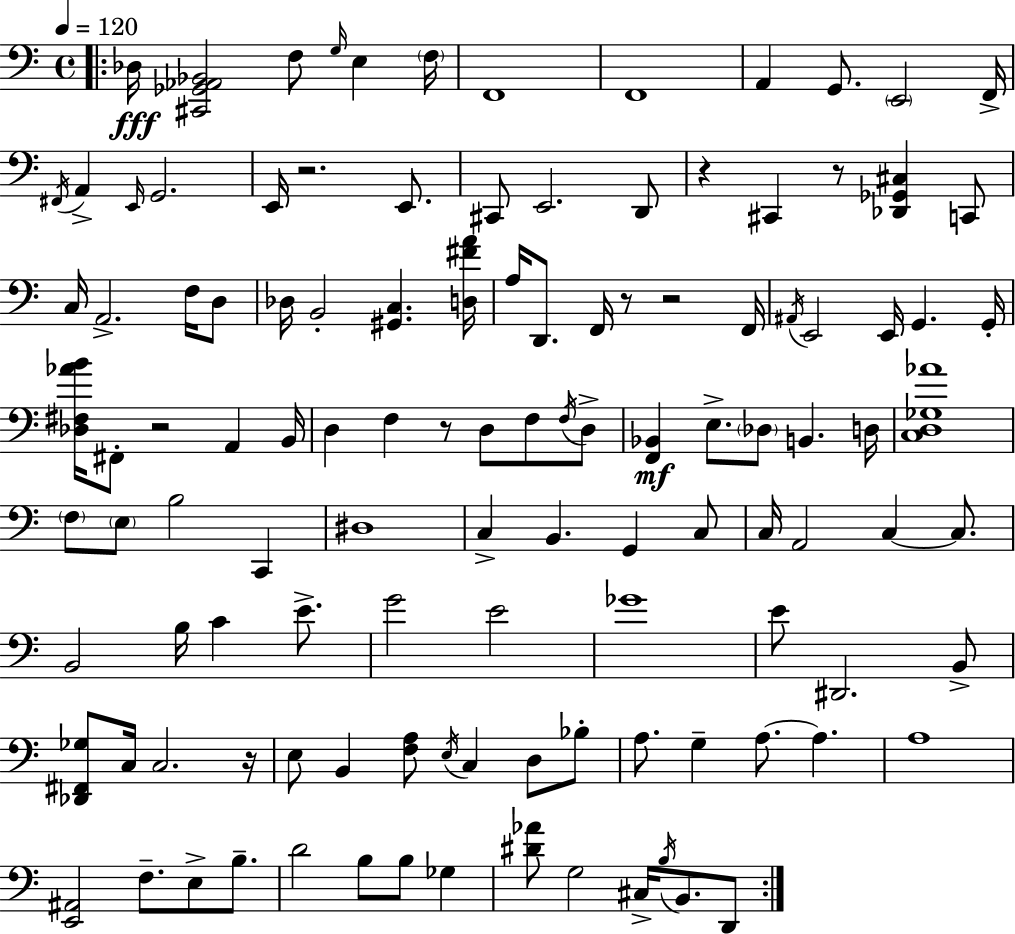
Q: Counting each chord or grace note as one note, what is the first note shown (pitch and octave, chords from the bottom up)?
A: Db3